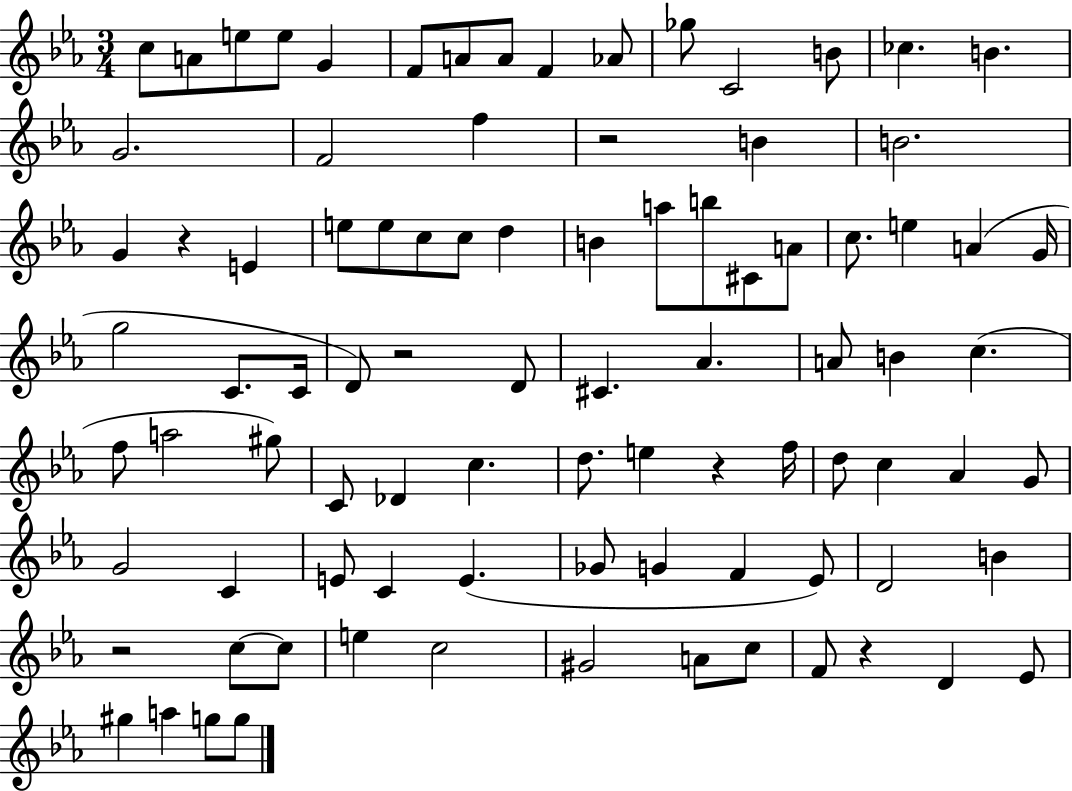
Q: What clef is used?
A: treble